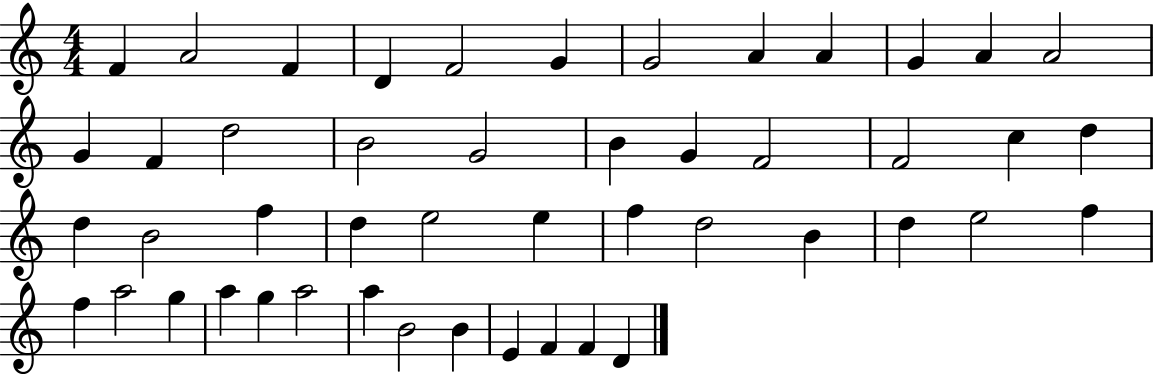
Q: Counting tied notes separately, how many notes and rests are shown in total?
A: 48